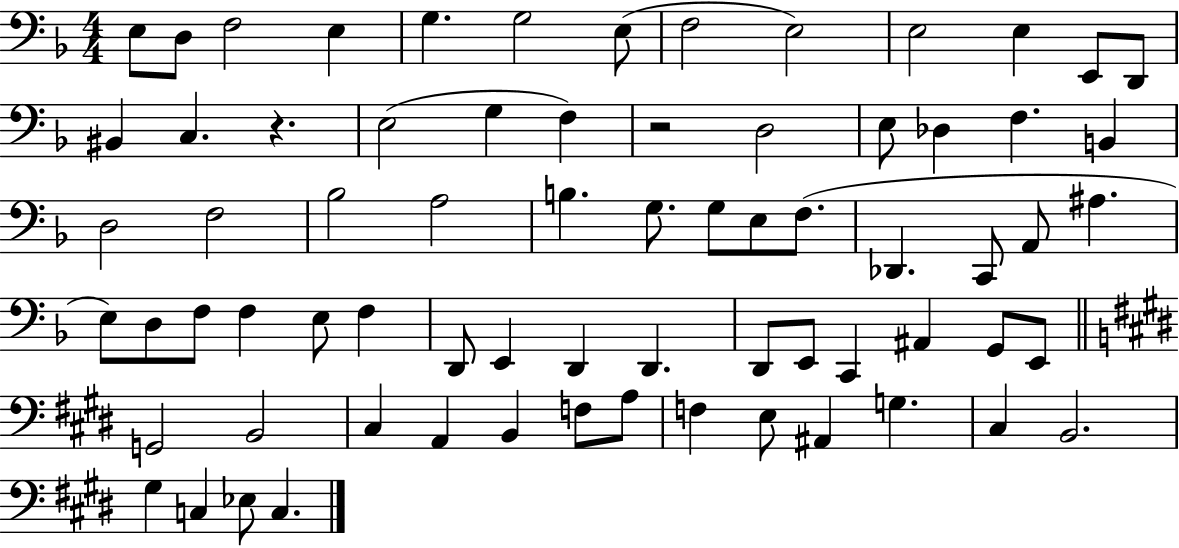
X:1
T:
M:4/4
L:1/8
K:F clef=bass
E, D, F,4 E,2 | G,3 G,4 (E, | F,4 E,4) | E,4 E,2 E,, D,, |
^B,,2 C,3 z3 | (E,4 G,2 F,2) | z4 D,4 | E, _D,2 F,3 =B,,2 |
D,4 F,4 | B,4 A,4 | =B,3 G,3/2 G, E, (F,3/2 | _D,,3 C,, A,, ^A,3 |
E,) D, F, F,2 E, F,2 | D,, E,,2 D,,2 D,,3 | D,, E,, C,,2 ^A,,2 G,, E,, ||
K:E clef=bass
=G,,4 B,,4 | C,2 A,,2 B,,2 =F, A, | =F,2 E, ^A,,2 =G,3 | C,2 B,,6 |
G,2 =C,2 _E, =C,3 |]